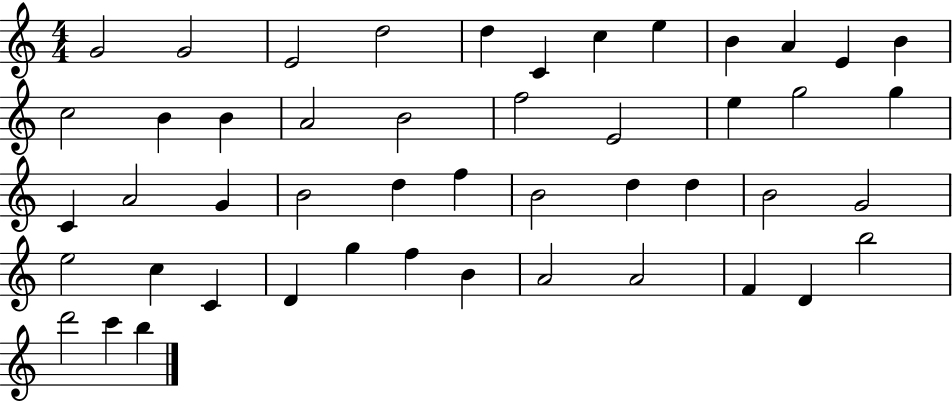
X:1
T:
M:4/4
L:1/8
K:C
G4 G4 | E4 d4 | d2 C2 c2 e2 | B2 A2 E2 B2 |
c4 B2 B2 | A4 B4 | f4 E4 | e2 g4 g2 |
C2 A4 G2 | B4 d2 f2 | B4 d2 d2 | B4 G4 |
e4 c2 C2 | D2 g2 f2 B2 | A4 A4 | F2 D2 b4 |
d'4 c'2 b2 |]